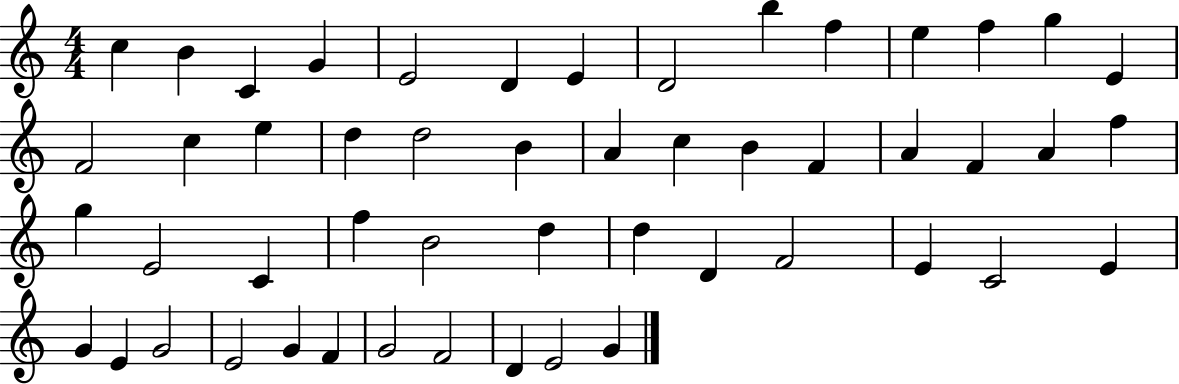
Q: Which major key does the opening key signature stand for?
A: C major